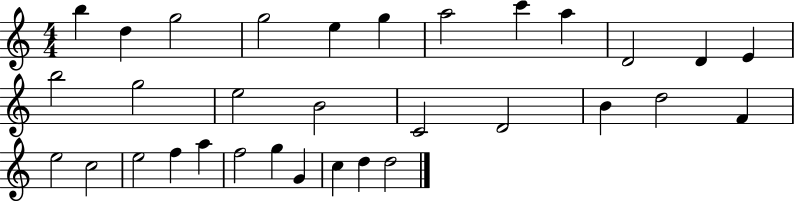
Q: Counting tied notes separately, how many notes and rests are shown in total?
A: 32